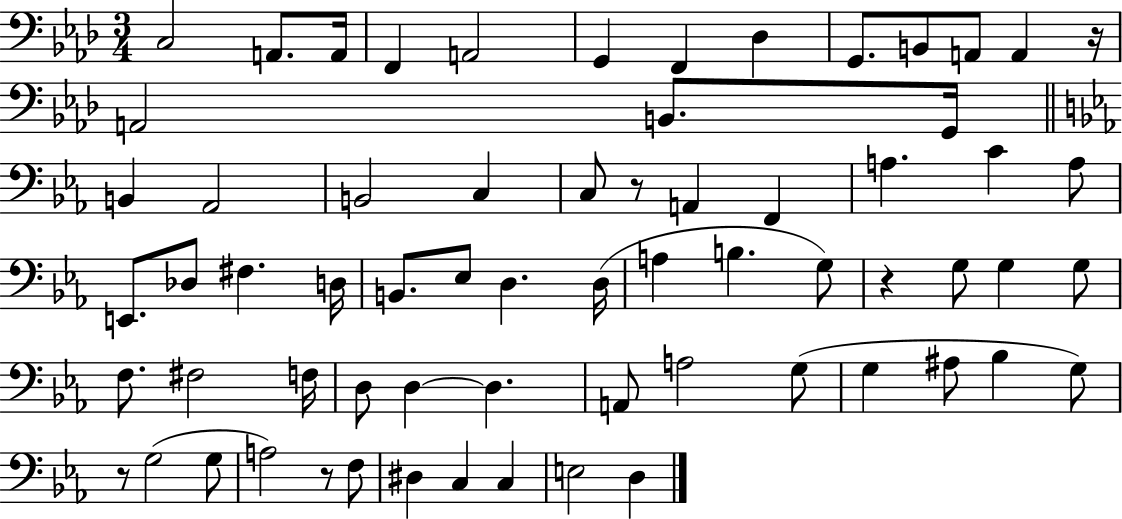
C3/h A2/e. A2/s F2/q A2/h G2/q F2/q Db3/q G2/e. B2/e A2/e A2/q R/s A2/h B2/e. G2/s B2/q Ab2/h B2/h C3/q C3/e R/e A2/q F2/q A3/q. C4/q A3/e E2/e. Db3/e F#3/q. D3/s B2/e. Eb3/e D3/q. D3/s A3/q B3/q. G3/e R/q G3/e G3/q G3/e F3/e. F#3/h F3/s D3/e D3/q D3/q. A2/e A3/h G3/e G3/q A#3/e Bb3/q G3/e R/e G3/h G3/e A3/h R/e F3/e D#3/q C3/q C3/q E3/h D3/q